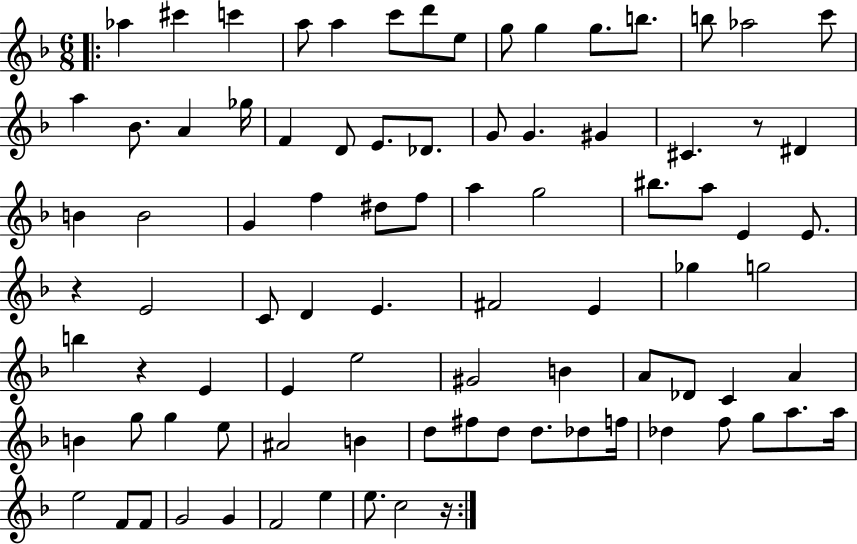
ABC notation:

X:1
T:
M:6/8
L:1/8
K:F
|: _a2 ^c'2 =c'2 | a a2 c' d' e | g g2 g3/2 =b3/2 | =b _a4 c' |
a2 B3/2 A2 _g/2 | F2 D E3/2 _D3/2 | G G3 ^G2 | ^C3 z ^D2 |
=B2 =B4 | G2 f2 ^d f | a2 g4 | ^b3/2 a E2 E3/2 |
z2 E4 | C D2 E3 | ^F4 E2 | _g2 =g4 |
=b2 z2 E2 | E2 e4 | ^G4 =B2 | A _D C2 A2 |
=B2 g g2 e | ^A4 =B2 | d ^f d d3/2 _d =f/2 | _d2 f g a3/2 a/2 |
e4 F F | G4 G2 | F4 e2 | e3/2 c4 z/2 :|